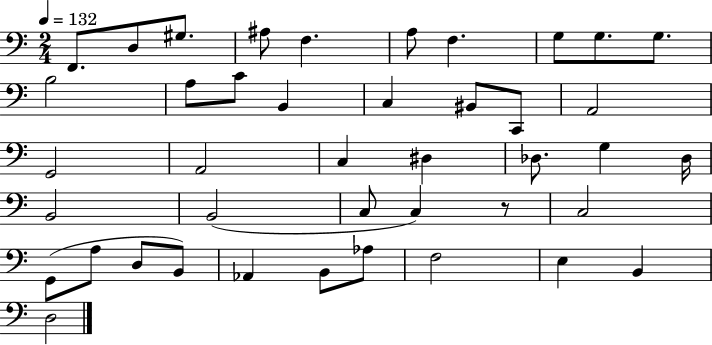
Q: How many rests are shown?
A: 1